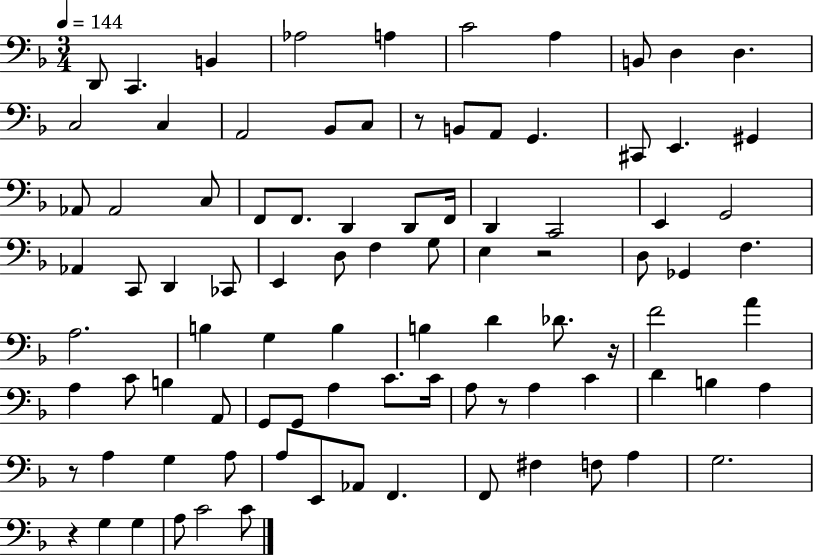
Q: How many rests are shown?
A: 6